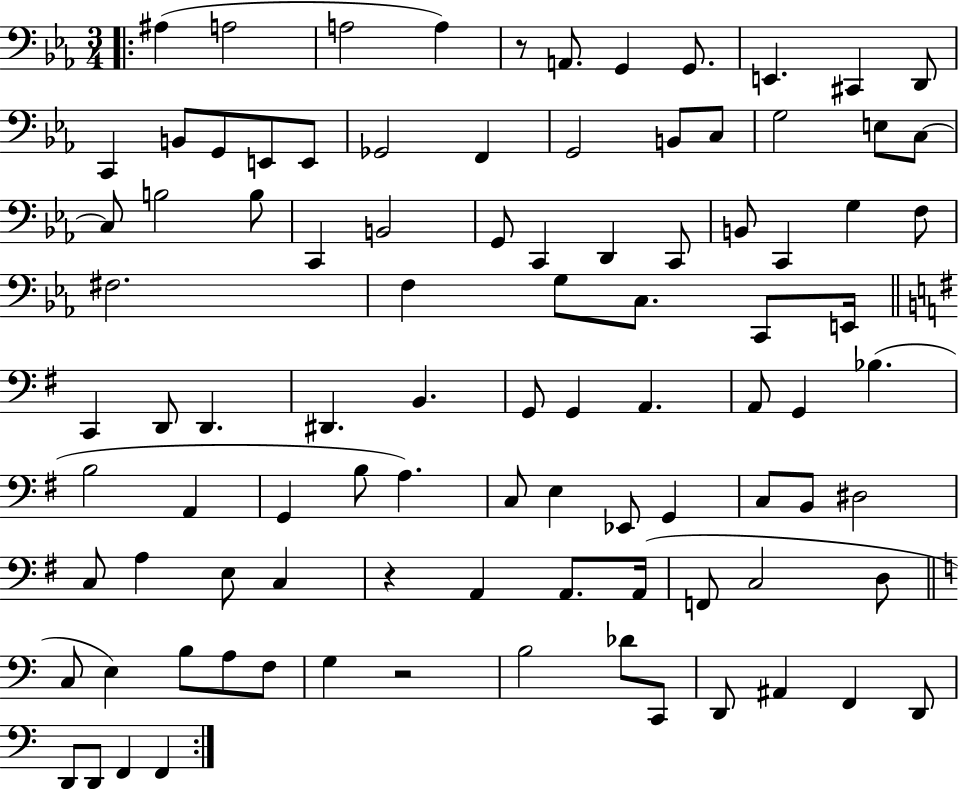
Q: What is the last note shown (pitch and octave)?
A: F2